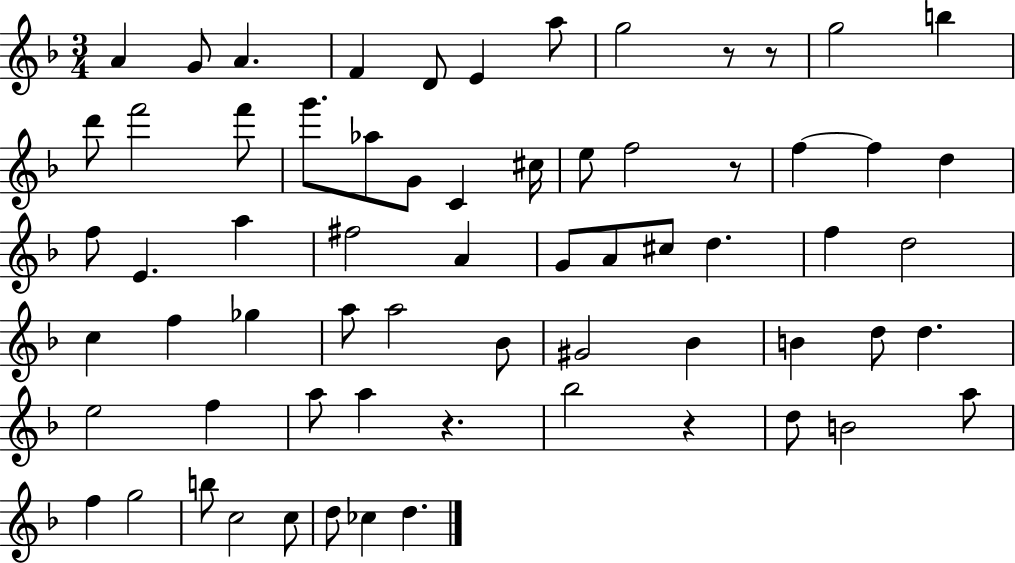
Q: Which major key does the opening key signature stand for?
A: F major